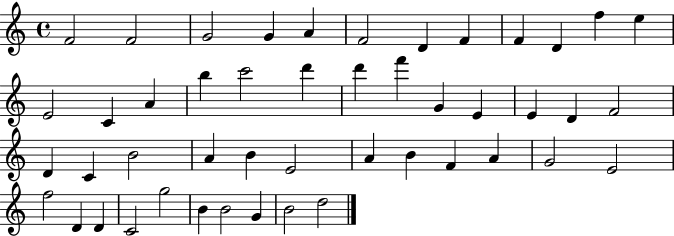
X:1
T:
M:C
L:1/8
K:C
F4 F4 | G4 G2 A2 | F4 D2 F2 | F2 D2 f2 e2 |
E4 C2 A2 | b2 c'4 d'2 | d'2 f'2 G2 E2 | E2 D2 F4 |
D2 C2 B4 | A2 B2 E4 | A2 B2 F2 A2 | G4 E4 |
f4 D2 D2 | C4 g4 | B2 B4 G2 | B4 d4 |]